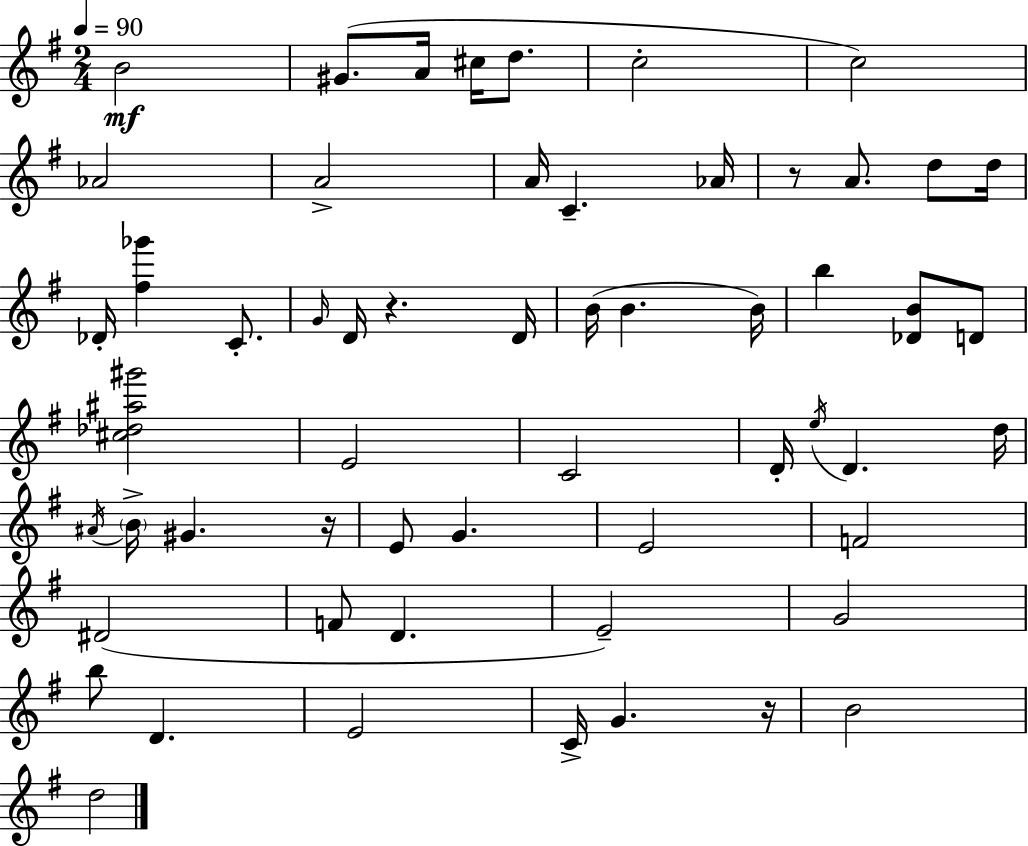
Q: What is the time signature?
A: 2/4